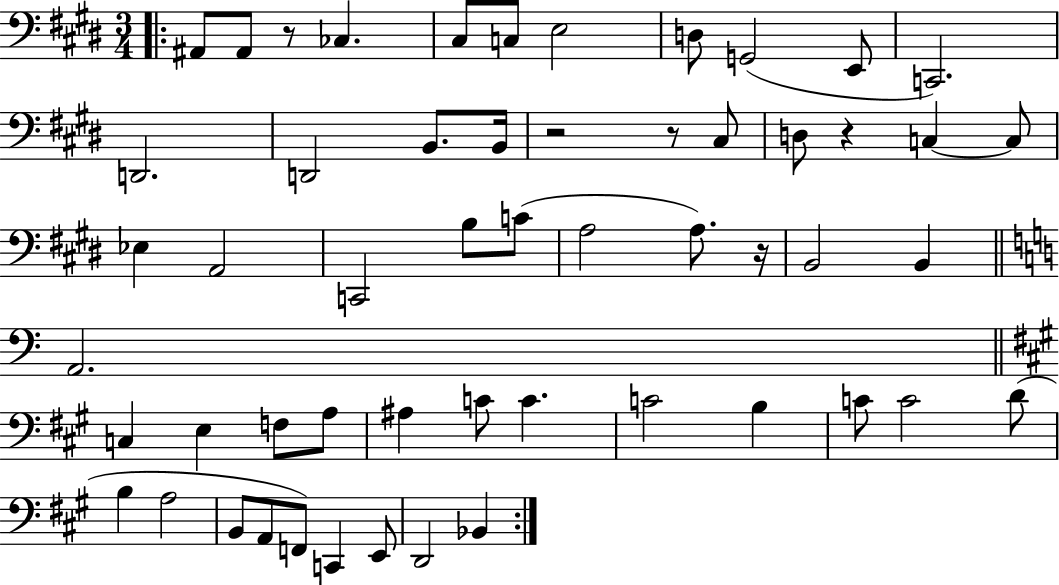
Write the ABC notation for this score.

X:1
T:
M:3/4
L:1/8
K:E clef=bass
|: ^A,, ^A,, z _C,3 | C, =C, E,4 | =D, (=G,,4 E,, | =C,,6) |
=D,,6 | =D,,4 B,,3/2 B,,/2 | z4 z C, | =D, z2 =C,2- =C, |
_E,2 A,,4 | =C,,4 B, (=C | A,4 A,3/2) z/2 | B,,4 B,,2 ||
K:C clef=bass
A,,6 ||
K:A clef=bass
=C,2 E,2 =F, A, | ^A,2 =C =C3 | =C4 B,2 | =C =C4 (D |
B,2 A,4 | B,, A,, =F,,) =C,,2 E,, | D,,4 _B,,2 :|